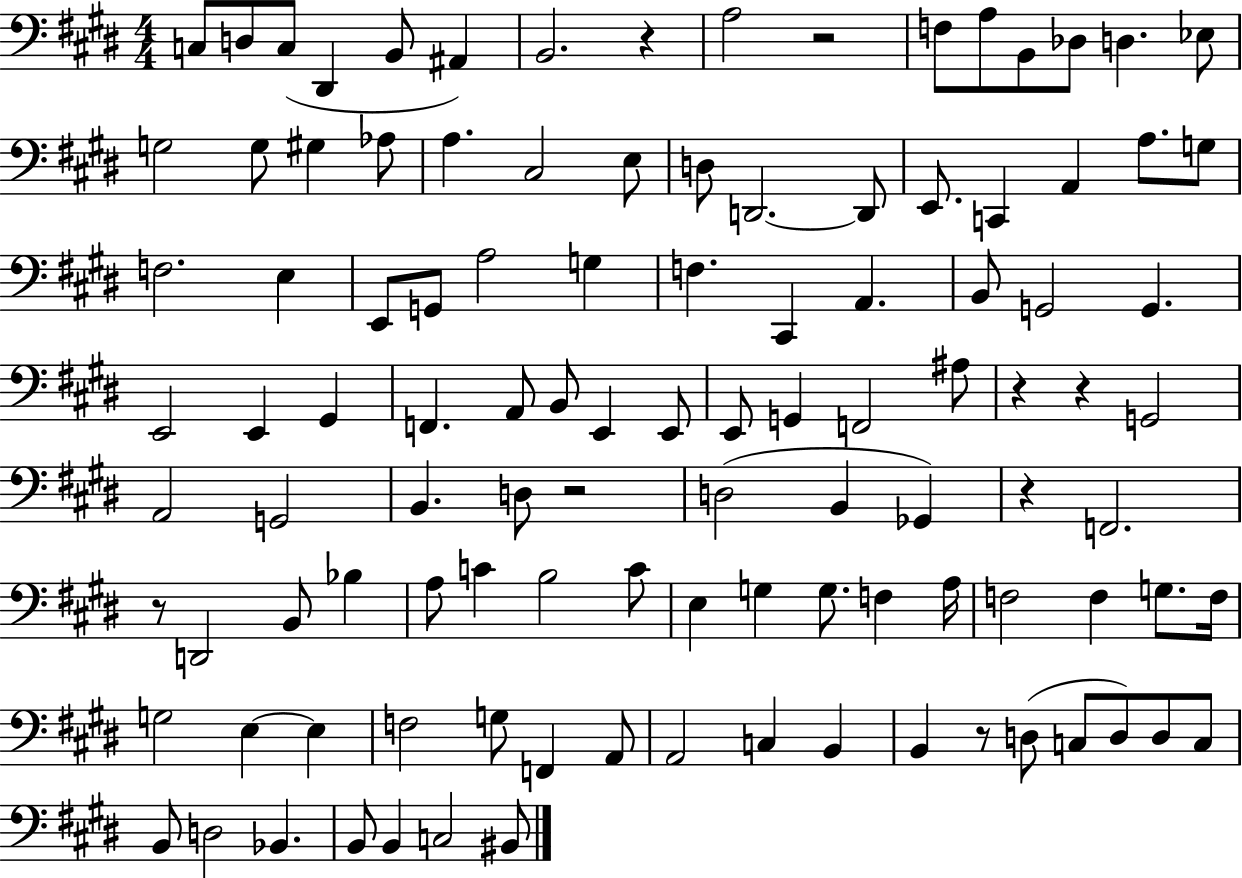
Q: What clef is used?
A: bass